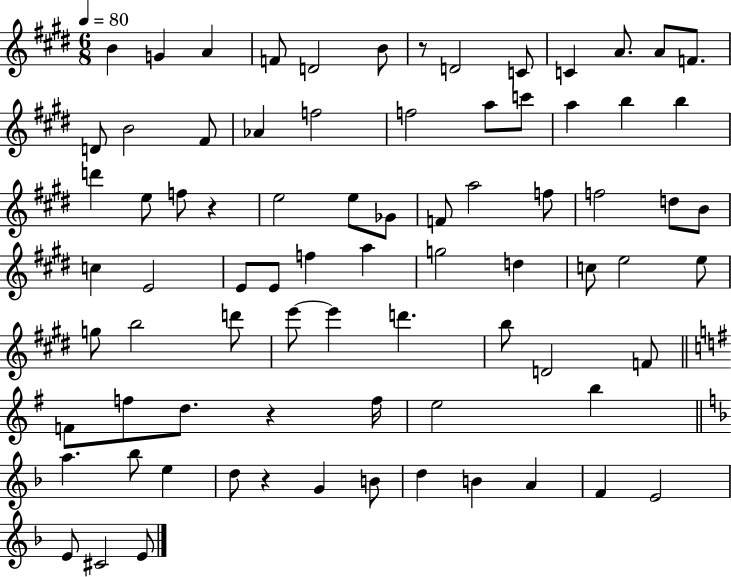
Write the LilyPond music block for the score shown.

{
  \clef treble
  \numericTimeSignature
  \time 6/8
  \key e \major
  \tempo 4 = 80
  b'4 g'4 a'4 | f'8 d'2 b'8 | r8 d'2 c'8 | c'4 a'8. a'8 f'8. | \break d'8 b'2 fis'8 | aes'4 f''2 | f''2 a''8 c'''8 | a''4 b''4 b''4 | \break d'''4 e''8 f''8 r4 | e''2 e''8 ges'8 | f'8 a''2 f''8 | f''2 d''8 b'8 | \break c''4 e'2 | e'8 e'8 f''4 a''4 | g''2 d''4 | c''8 e''2 e''8 | \break g''8 b''2 d'''8 | e'''8~ e'''4 d'''4. | b''8 d'2 f'8 | \bar "||" \break \key g \major f'8 f''8 d''8. r4 f''16 | e''2 b''4 | \bar "||" \break \key d \minor a''4. bes''8 e''4 | d''8 r4 g'4 b'8 | d''4 b'4 a'4 | f'4 e'2 | \break e'8 cis'2 e'8 | \bar "|."
}